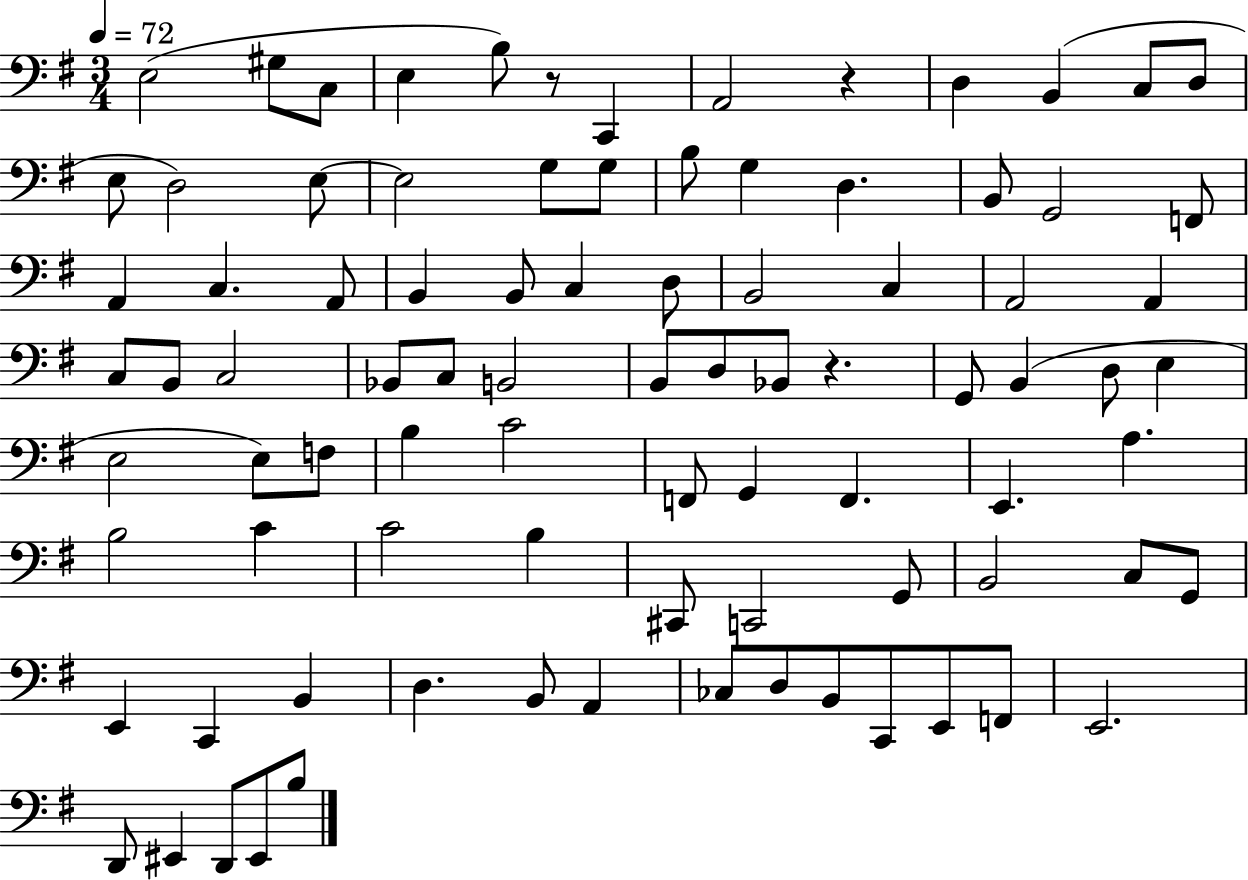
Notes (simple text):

E3/h G#3/e C3/e E3/q B3/e R/e C2/q A2/h R/q D3/q B2/q C3/e D3/e E3/e D3/h E3/e E3/h G3/e G3/e B3/e G3/q D3/q. B2/e G2/h F2/e A2/q C3/q. A2/e B2/q B2/e C3/q D3/e B2/h C3/q A2/h A2/q C3/e B2/e C3/h Bb2/e C3/e B2/h B2/e D3/e Bb2/e R/q. G2/e B2/q D3/e E3/q E3/h E3/e F3/e B3/q C4/h F2/e G2/q F2/q. E2/q. A3/q. B3/h C4/q C4/h B3/q C#2/e C2/h G2/e B2/h C3/e G2/e E2/q C2/q B2/q D3/q. B2/e A2/q Cb3/e D3/e B2/e C2/e E2/e F2/e E2/h. D2/e E#2/q D2/e E#2/e B3/e